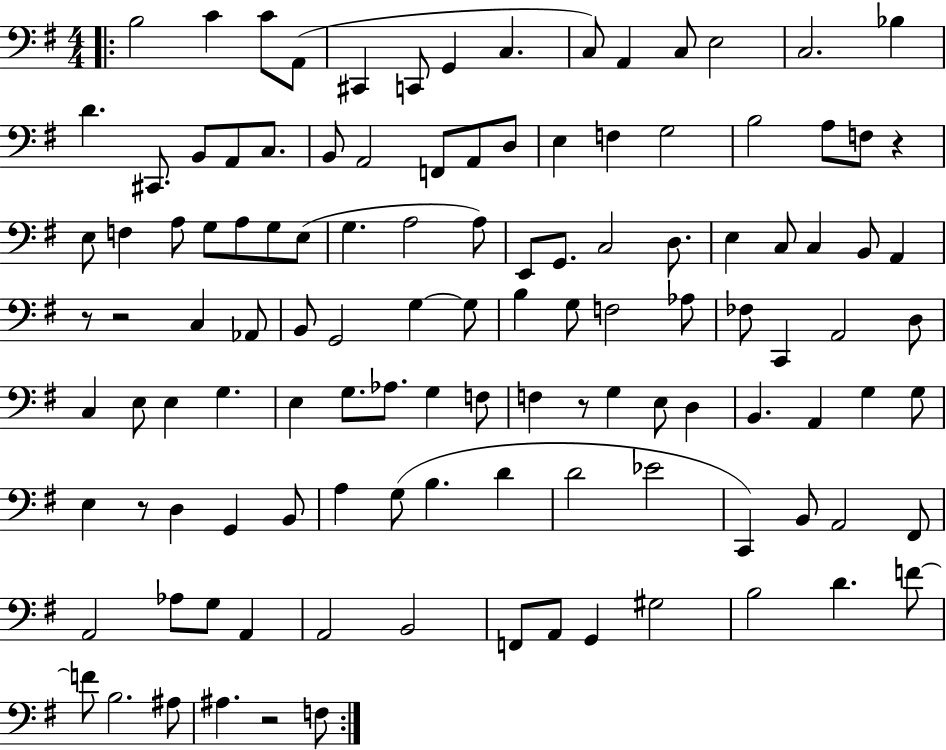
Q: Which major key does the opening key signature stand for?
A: G major